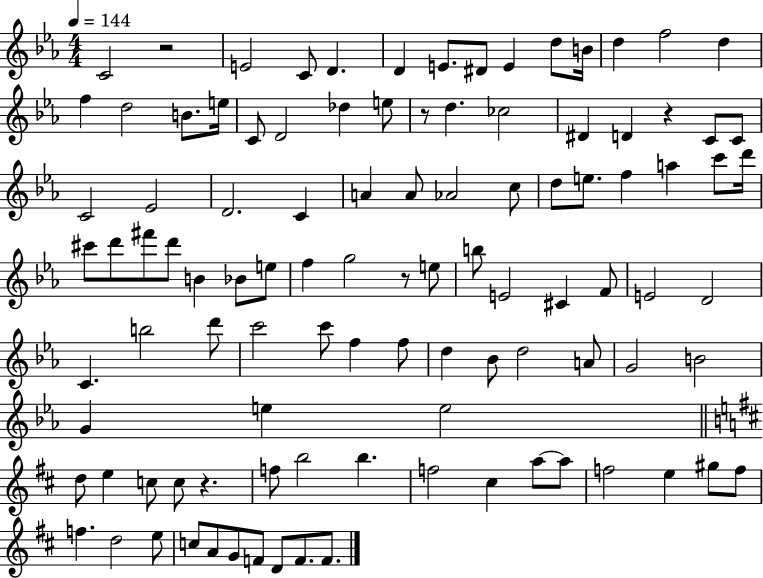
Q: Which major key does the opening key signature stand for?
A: Eb major